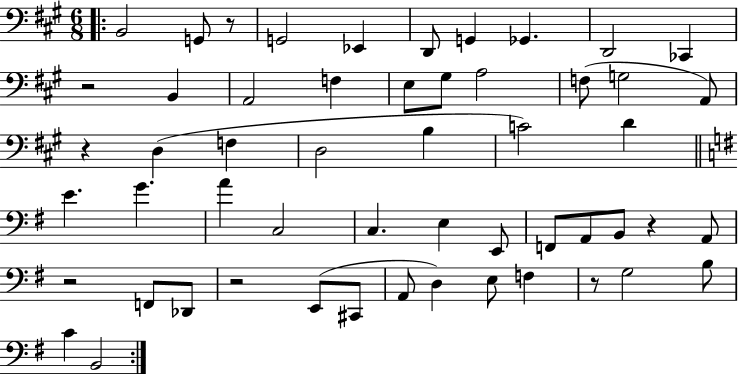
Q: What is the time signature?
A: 6/8